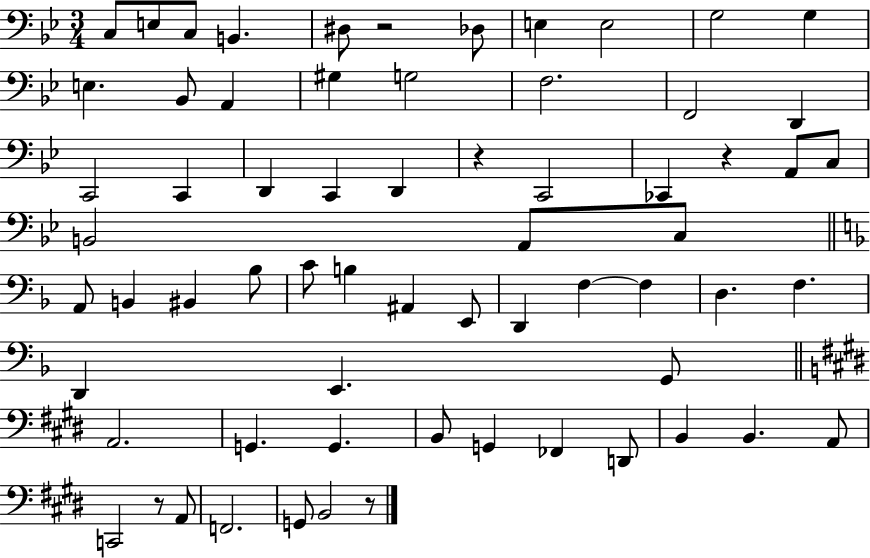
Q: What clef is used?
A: bass